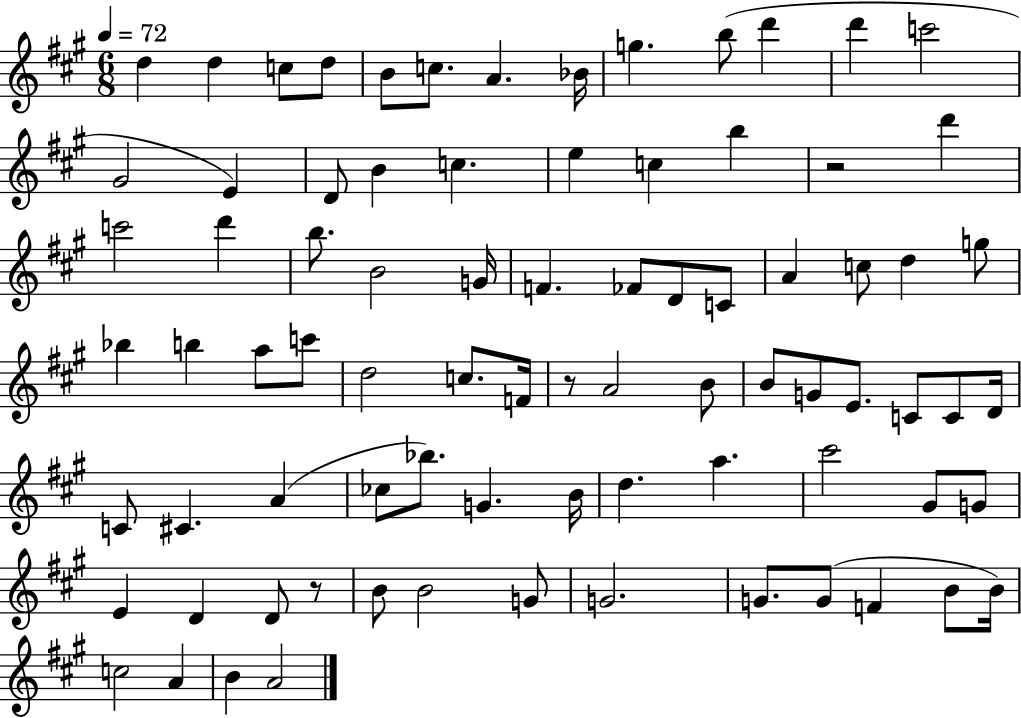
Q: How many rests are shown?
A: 3